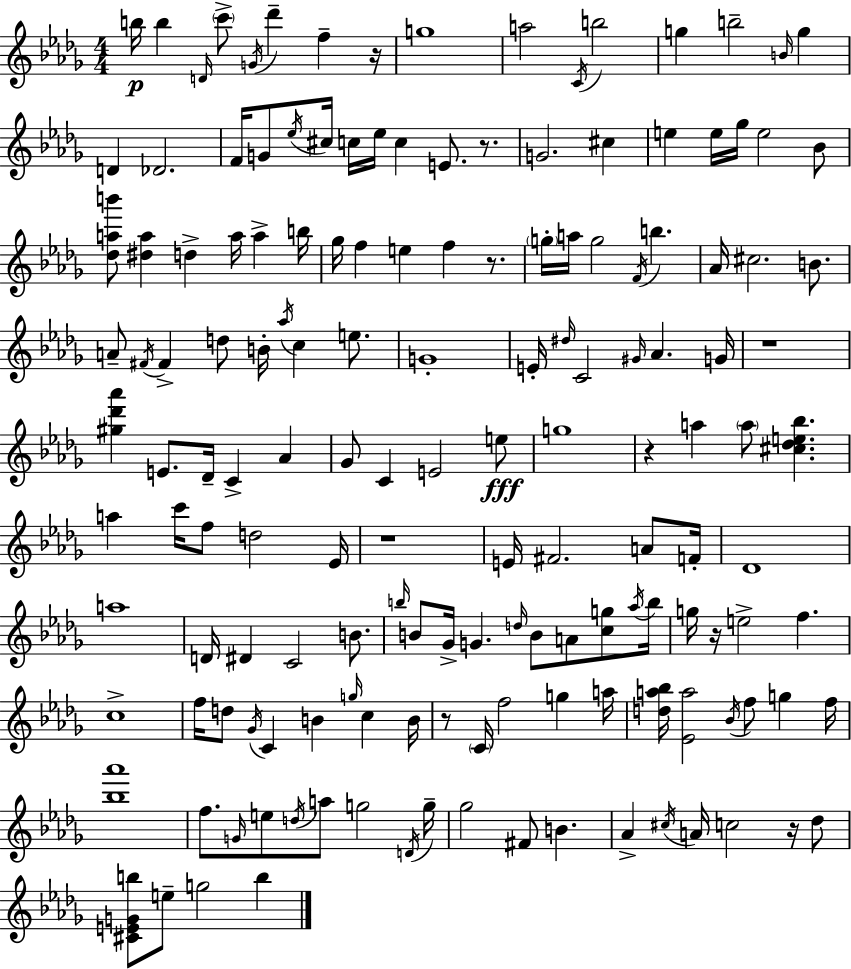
B5/s B5/q {D4/s} C6/e {G4/s} Db6/q F5/q R/s G5/w A5/h {C4/s} B5/h G5/q B5/h {B4/s} G5/q D4/q Db4/h. F4/s G4/e {Eb5/s} C#5/s C5/s Eb5/s C5/q E4/e. R/e. G4/h. C#5/q E5/q E5/s Gb5/s E5/h Bb4/e [Db5,A5,B6]/e [D#5,A5]/q D5/q A5/s A5/q B5/s Gb5/s F5/q E5/q F5/q R/e. G5/s A5/s G5/h {F4/s} B5/q. Ab4/s C#5/h. B4/e. A4/e {F#4/s} F#4/q D5/e B4/s {Ab5/s} C5/q E5/e. G4/w E4/s {D#5/s} C4/h {G#4/s} Ab4/q. G4/s R/w [G#5,Db6,Ab6]/q E4/e. Db4/s C4/q Ab4/q Gb4/e C4/q E4/h E5/e G5/w R/q A5/q A5/e [C#5,Db5,E5,Bb5]/q. A5/q C6/s F5/e D5/h Eb4/s R/w E4/s F#4/h. A4/e F4/s Db4/w A5/w D4/s D#4/q C4/h B4/e. {B5/s} B4/e Gb4/s G4/q. {D5/s} B4/e A4/e [C5,G5]/e {Ab5/s} B5/s G5/s R/s E5/h F5/q. C5/w F5/s D5/e {Gb4/s} C4/q B4/q {G5/s} C5/q B4/s R/e C4/s F5/h G5/q A5/s [D5,A5,Bb5]/s [Eb4,A5]/h {Bb4/s} F5/e G5/q F5/s [Bb5,Ab6]/w F5/e. {G4/s} E5/e {D5/s} A5/e G5/h {D4/s} G5/s Gb5/h F#4/e B4/q. Ab4/q {C#5/s} A4/s C5/h R/s Db5/e [C#4,E4,G4,B5]/e E5/e G5/h B5/q